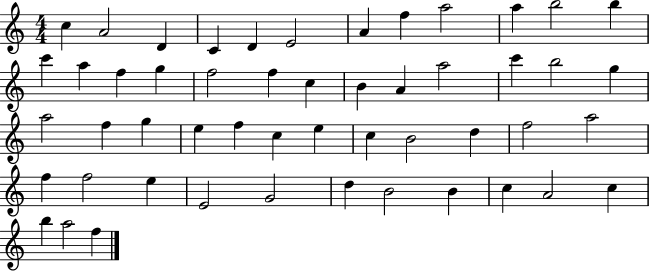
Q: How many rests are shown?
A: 0